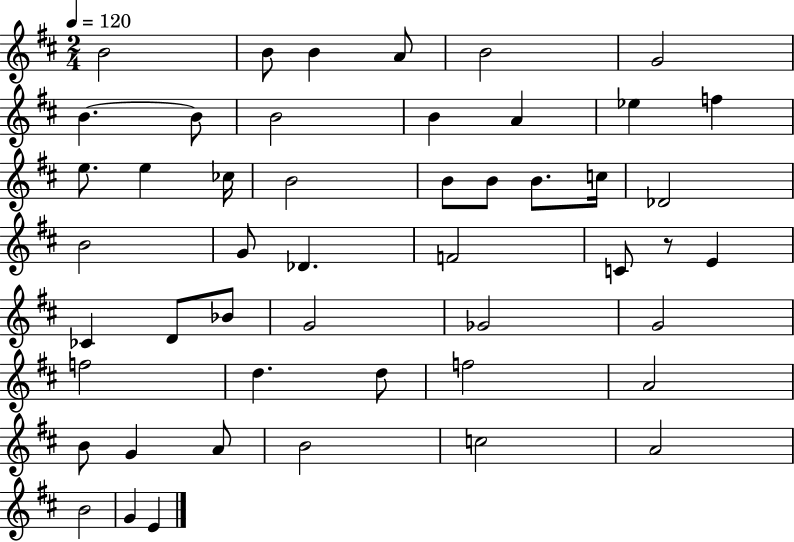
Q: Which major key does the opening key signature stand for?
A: D major